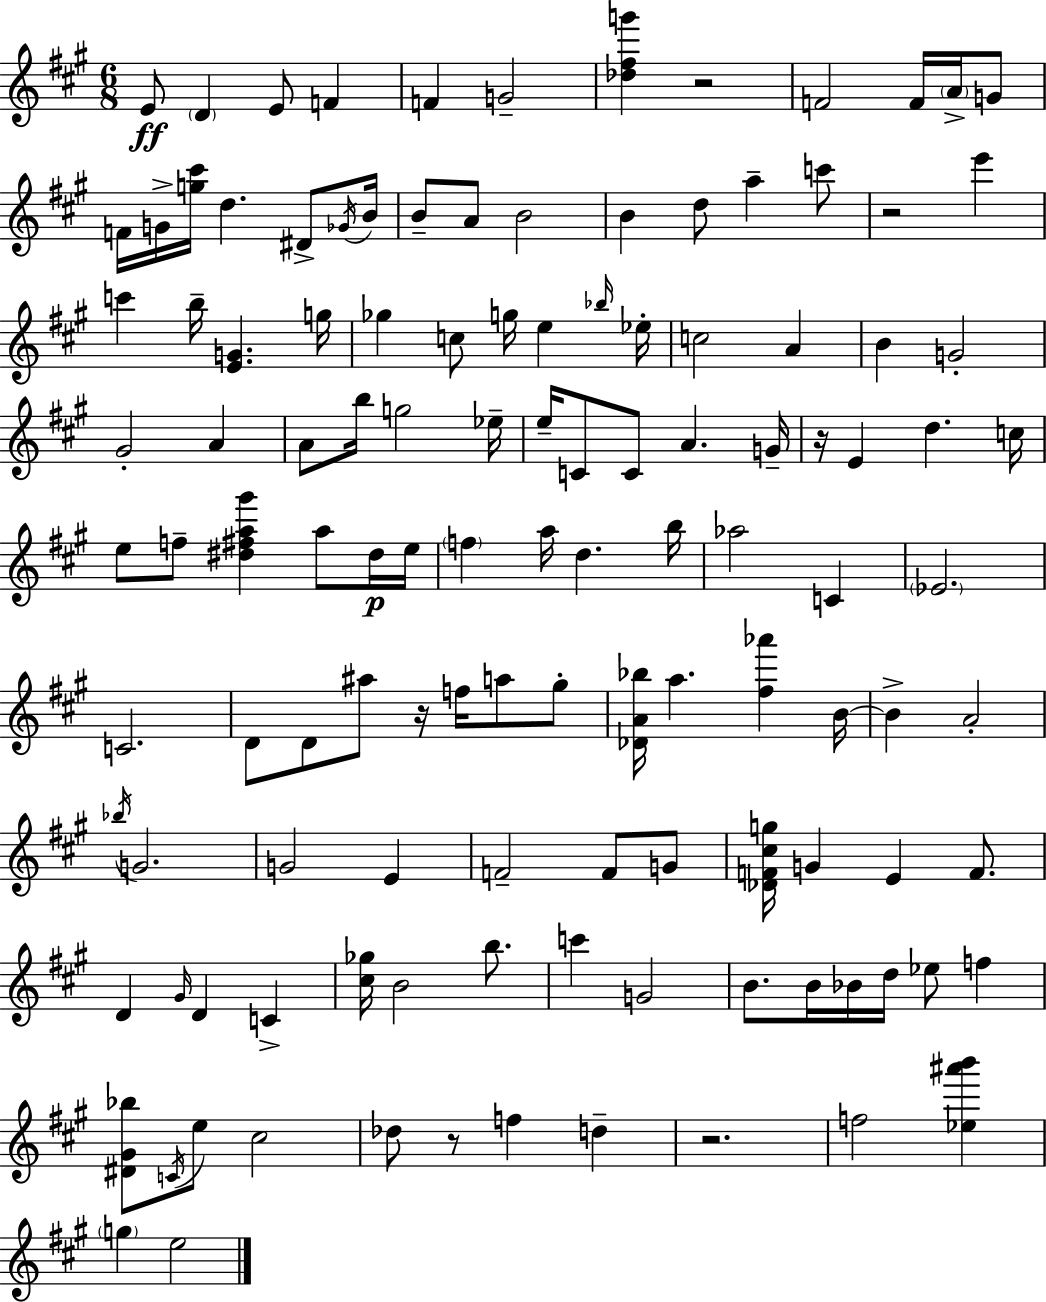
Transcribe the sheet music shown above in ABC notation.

X:1
T:
M:6/8
L:1/8
K:A
!ff!E D2 E =F2 | =F2 !tenuto!=G4 | [_df=g']2 z4 | =F4 =F/2 !accent!A/2 =G |
=F/2 !accent!=G/2 [=gc']/2 d3 !accent!^D {/_G/2} B/2 | !tenuto!B A B4 | B2 d !tenuto!a2 =c' | z4 e'2 |
=c'2 !tenuto!b/2 [E=G]3 =g/2 | _g2 =c =g/2 e2 {_b/2} ._e/2 | =c4 A2 | B2 .=G4 |
.G4 A2 | A b/2 =g4 !tenuto!_e/2 | !tenuto!e/2 =C =C A3 !tenuto!=G/2 | z/2 E2 d3 =c/2 |
e !tenuto!=f [^d^fag']2 a !p!^d/2 e/2 | =f2 a/2 d3 b/2 | _a4 =C2 | _E6 |
=C6 | D D ^a z/2 =f/2 =a .g | [_DA_b]/2 a3 [f_a']2 =B/2- | !accent!B2 .A4 |
{/_b/2} =G6 | =G4 E2 | !tenuto!=F4 =F =G | [_D=Fc=g]/2 =G2 E2 =F3/2 |
D2 {G/2} D2 !accent!=C2 | [c_g]/2 B4 b3/2 | =c'2 =G4 | B3/2 B/2 _B/2 d/2 _e =f2 |
[^DG_b] {/=C/2} e ^c4 | _d z =f2 !tenuto!=d2 | z6 | =f4 [_e^a'b']2 |
=g2 e4 |]